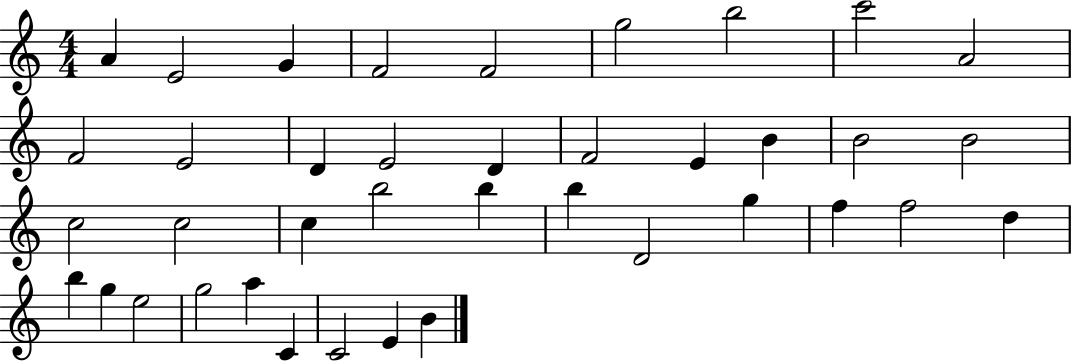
A4/q E4/h G4/q F4/h F4/h G5/h B5/h C6/h A4/h F4/h E4/h D4/q E4/h D4/q F4/h E4/q B4/q B4/h B4/h C5/h C5/h C5/q B5/h B5/q B5/q D4/h G5/q F5/q F5/h D5/q B5/q G5/q E5/h G5/h A5/q C4/q C4/h E4/q B4/q